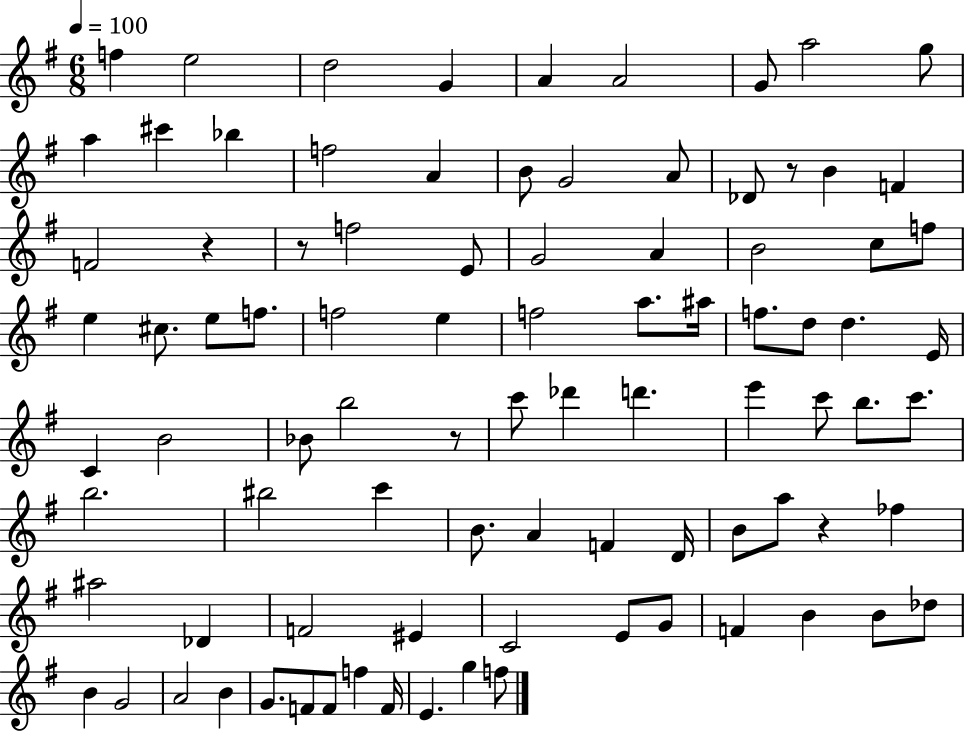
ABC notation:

X:1
T:
M:6/8
L:1/8
Q:1/4=100
K:G
=f2 e4 | d4 G2 | A2 A4 | G a4 g |
a2 ^c'2 _b2 | =f4 A2 | B G4 A | _D z B2 =F2 |
=F4 z2 | z =f4 E | G4 A2 | B4 c =f |
e2 ^c3/2 e =f3/2 | =f4 e2 | =f4 a3/2 ^a/2 | =f3/2 d d3 E/2 |
C2 B4 | _B =b4 z | c' _d'2 =d'3 | e'2 c' b3/2 c'3/2 |
b6 | ^b4 c'2 | B3/2 A2 =F2 D/2 | B a z2 _f2 |
^a4 _D2 | =F4 ^E2 | C4 E G | =F2 B2 B _d |
B2 G4 | A4 B2 | G3/2 =F =F =f2 =F/2 | E3 g2 =f |]